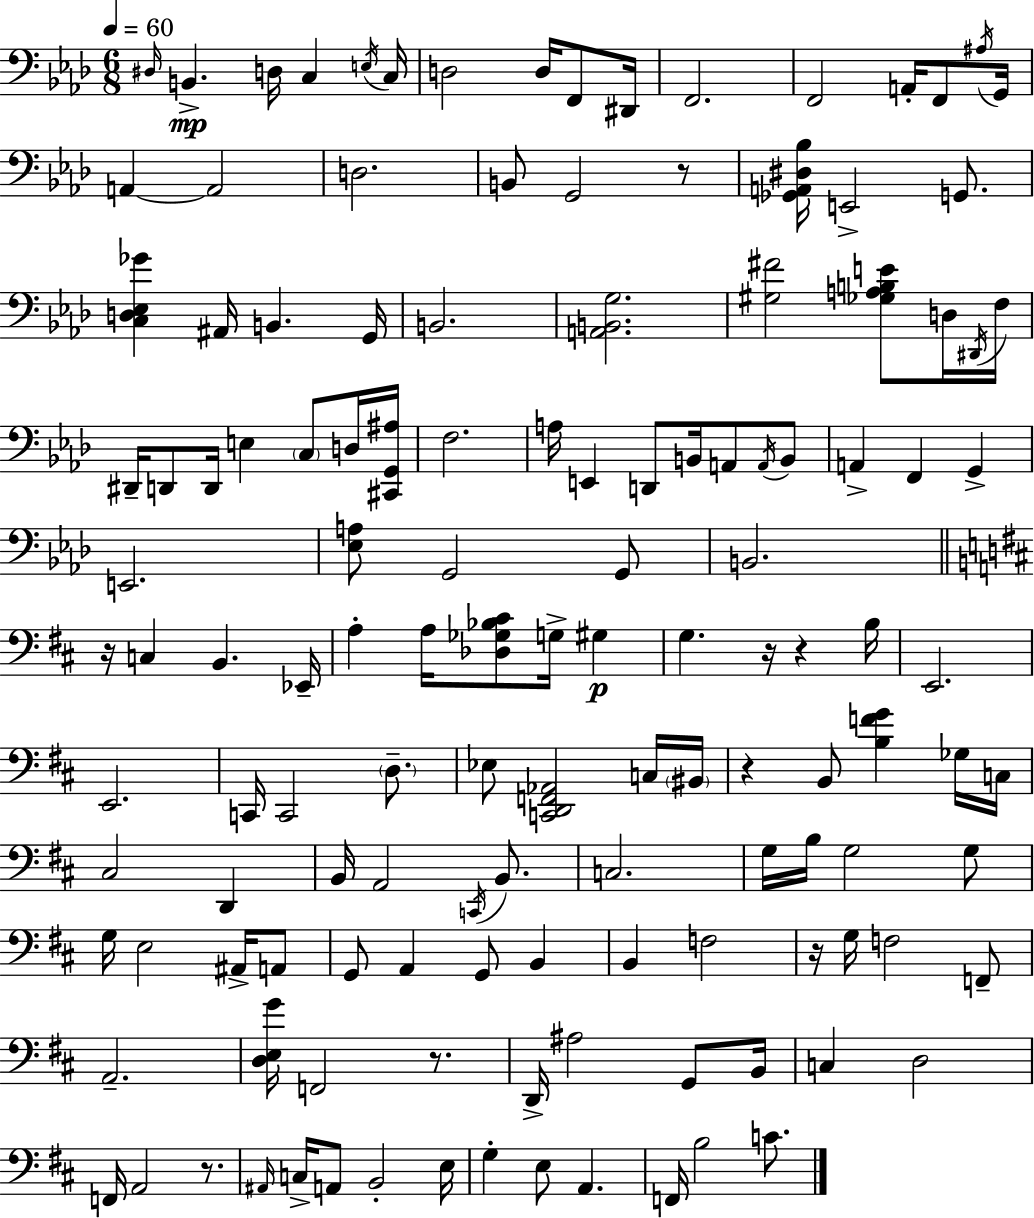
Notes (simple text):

{D#3/s} B2/q. D3/s C3/q {E3/s} C3/s D3/h D3/s F2/e D#2/s F2/h. F2/h A2/s F2/e {A#3/s} G2/s A2/q A2/h D3/h. B2/e G2/h R/e [Gb2,A2,D#3,Bb3]/s E2/h G2/e. [C3,D3,Eb3,Gb4]/q A#2/s B2/q. G2/s B2/h. [A2,B2,G3]/h. [G#3,F#4]/h [Gb3,A3,B3,E4]/e D3/s {D#2/s} F3/s D#2/s D2/e D2/s E3/q C3/e D3/s [C#2,G2,A#3]/s F3/h. A3/s E2/q D2/e B2/s A2/e {A2/s} B2/e A2/q F2/q G2/q E2/h. [Eb3,A3]/e G2/h G2/e B2/h. R/s C3/q B2/q. Eb2/s A3/q A3/s [Db3,Gb3,Bb3,C#4]/e G3/s G#3/q G3/q. R/s R/q B3/s E2/h. E2/h. C2/s C2/h D3/e. Eb3/e [C2,D2,F2,Ab2]/h C3/s B#2/s R/q B2/e [B3,F4,G4]/q Gb3/s C3/s C#3/h D2/q B2/s A2/h {C2/s} B2/e. C3/h. G3/s B3/s G3/h G3/e G3/s E3/h A#2/s A2/e G2/e A2/q G2/e B2/q B2/q F3/h R/s G3/s F3/h F2/e A2/h. [D3,E3,G4]/s F2/h R/e. D2/s A#3/h G2/e B2/s C3/q D3/h F2/s A2/h R/e. {A#2/s} C3/s A2/e B2/h E3/s G3/q E3/e A2/q. F2/s B3/h C4/e.